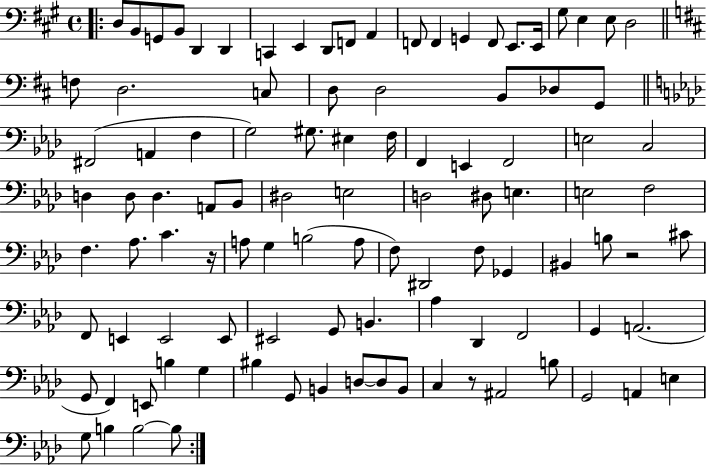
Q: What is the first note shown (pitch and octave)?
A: D3